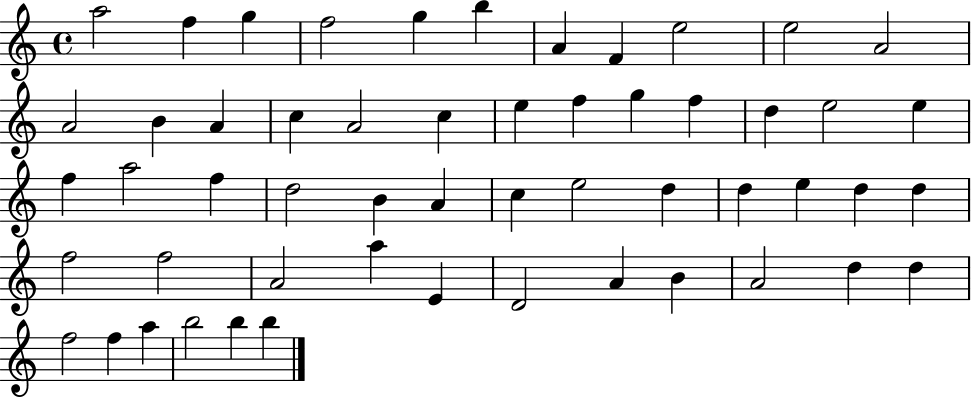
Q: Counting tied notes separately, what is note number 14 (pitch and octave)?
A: A4